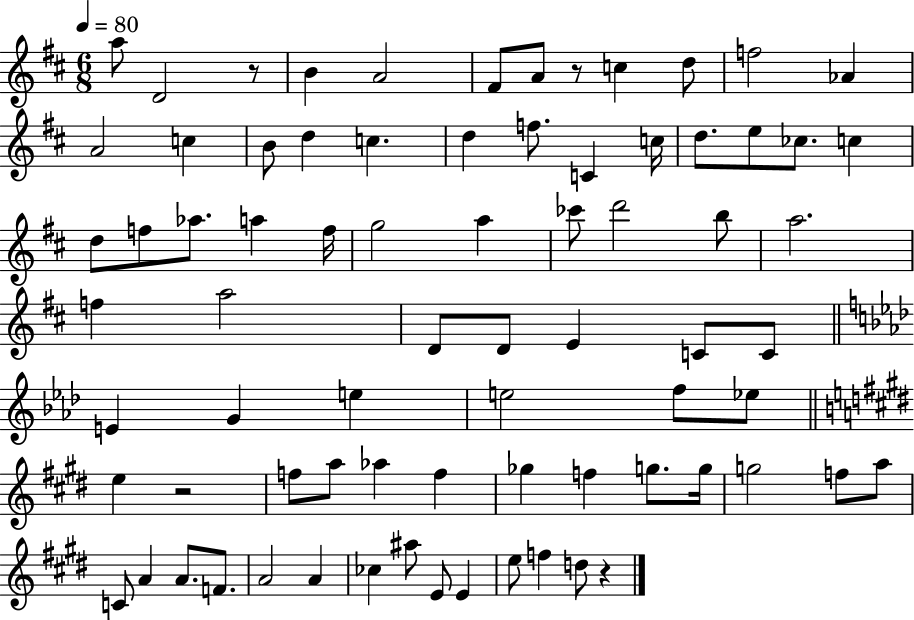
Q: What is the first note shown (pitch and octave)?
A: A5